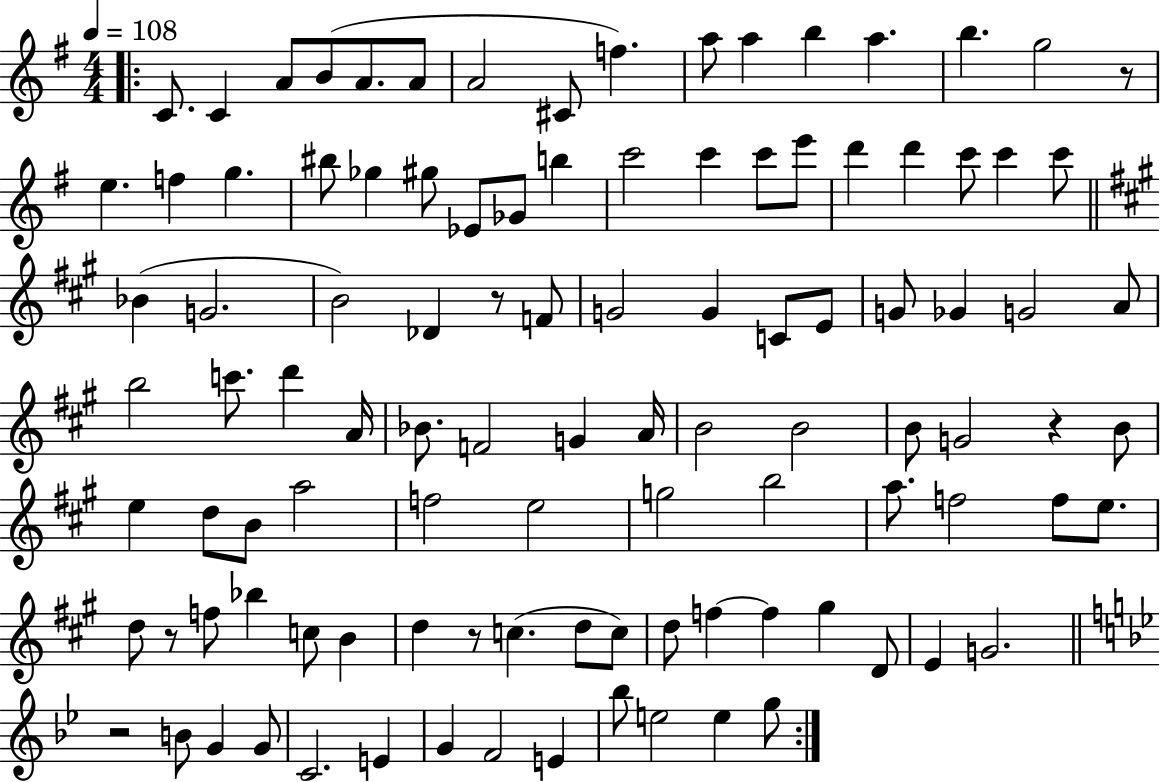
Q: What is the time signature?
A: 4/4